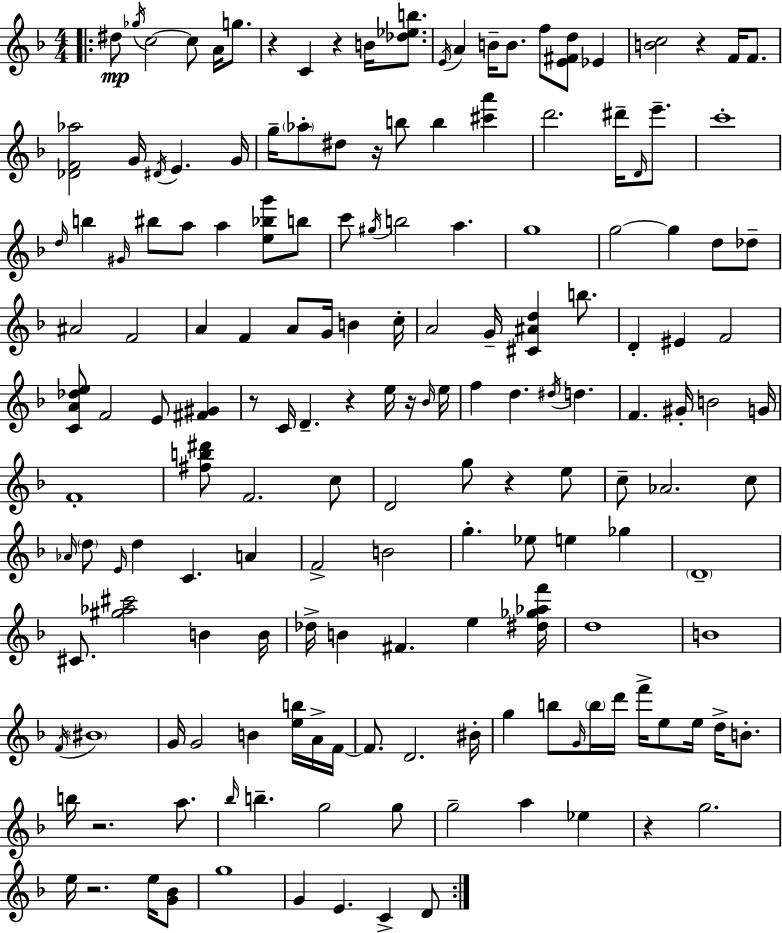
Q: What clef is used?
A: treble